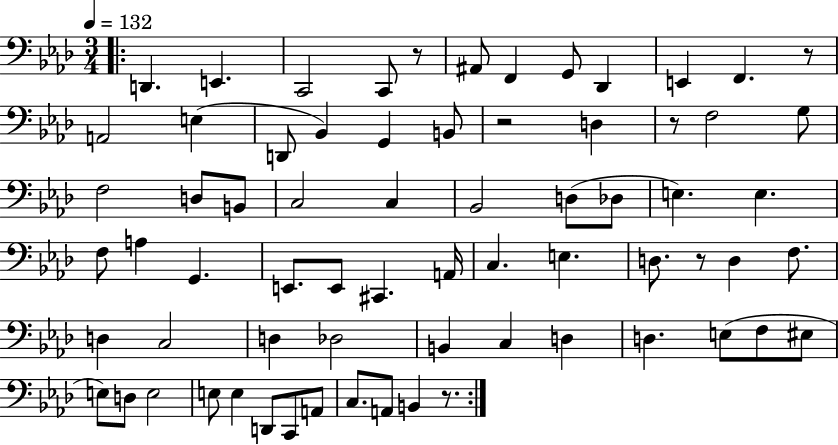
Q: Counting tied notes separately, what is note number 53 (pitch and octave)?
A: E3